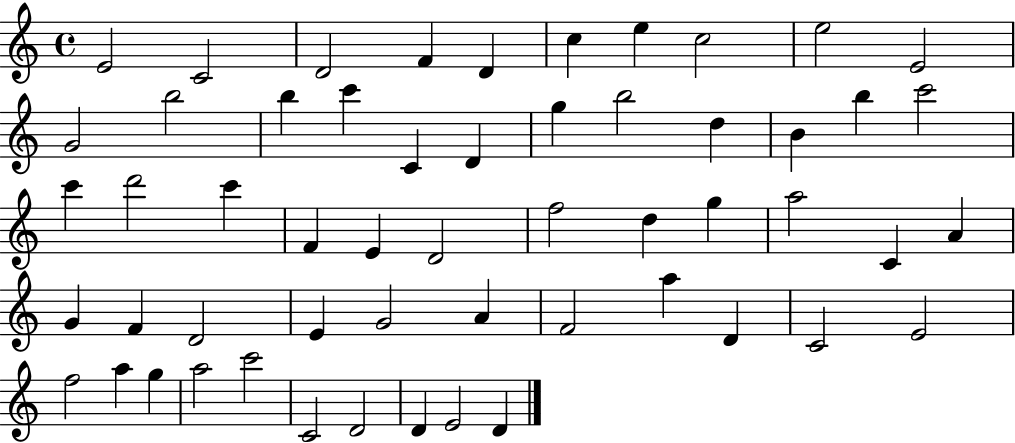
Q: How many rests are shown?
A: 0